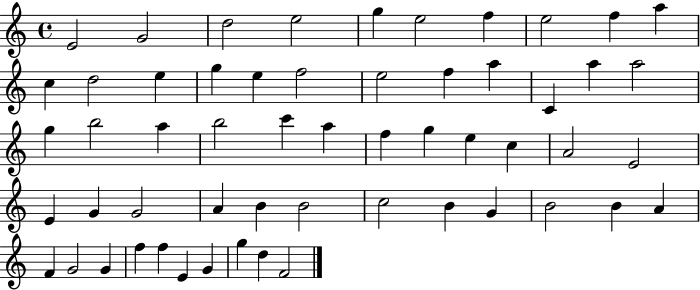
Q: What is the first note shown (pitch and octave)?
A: E4